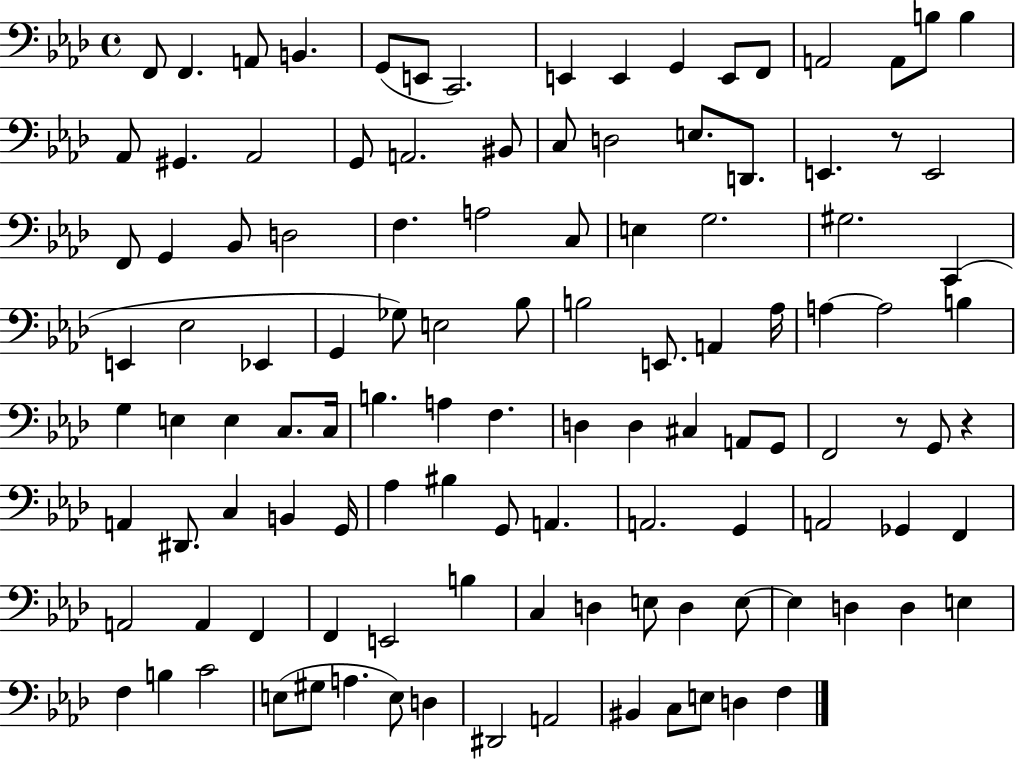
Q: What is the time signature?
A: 4/4